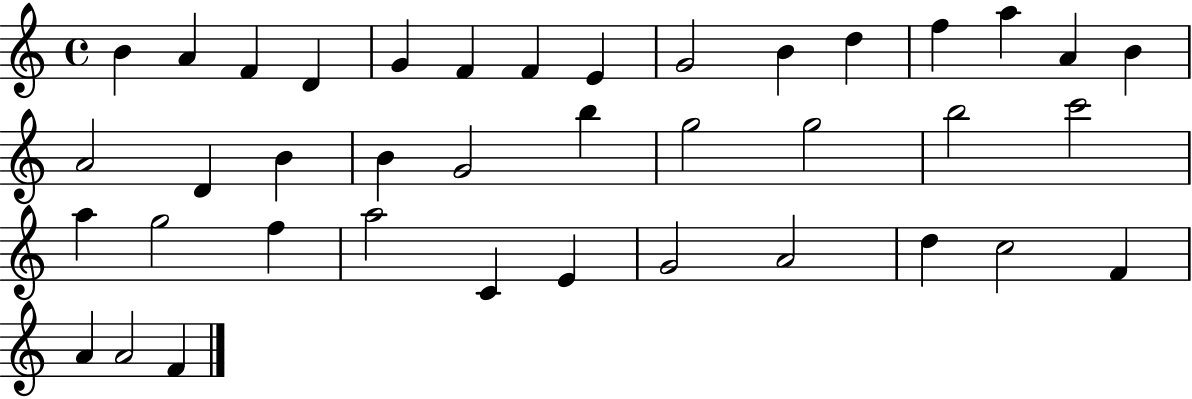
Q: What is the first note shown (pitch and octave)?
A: B4